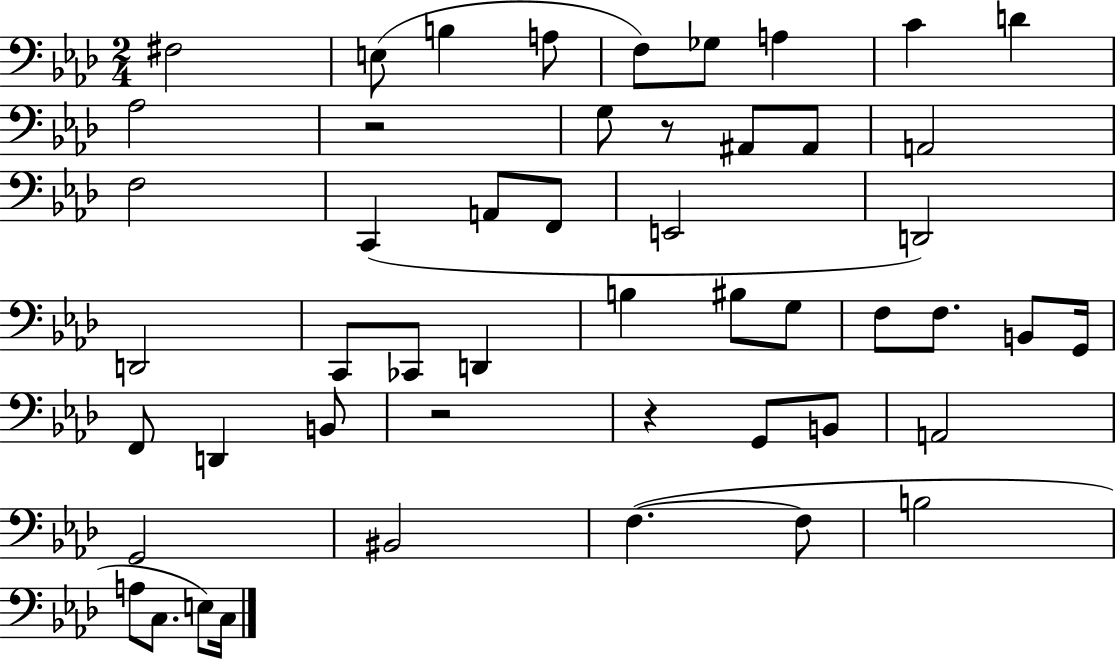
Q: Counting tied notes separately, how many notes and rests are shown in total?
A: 50